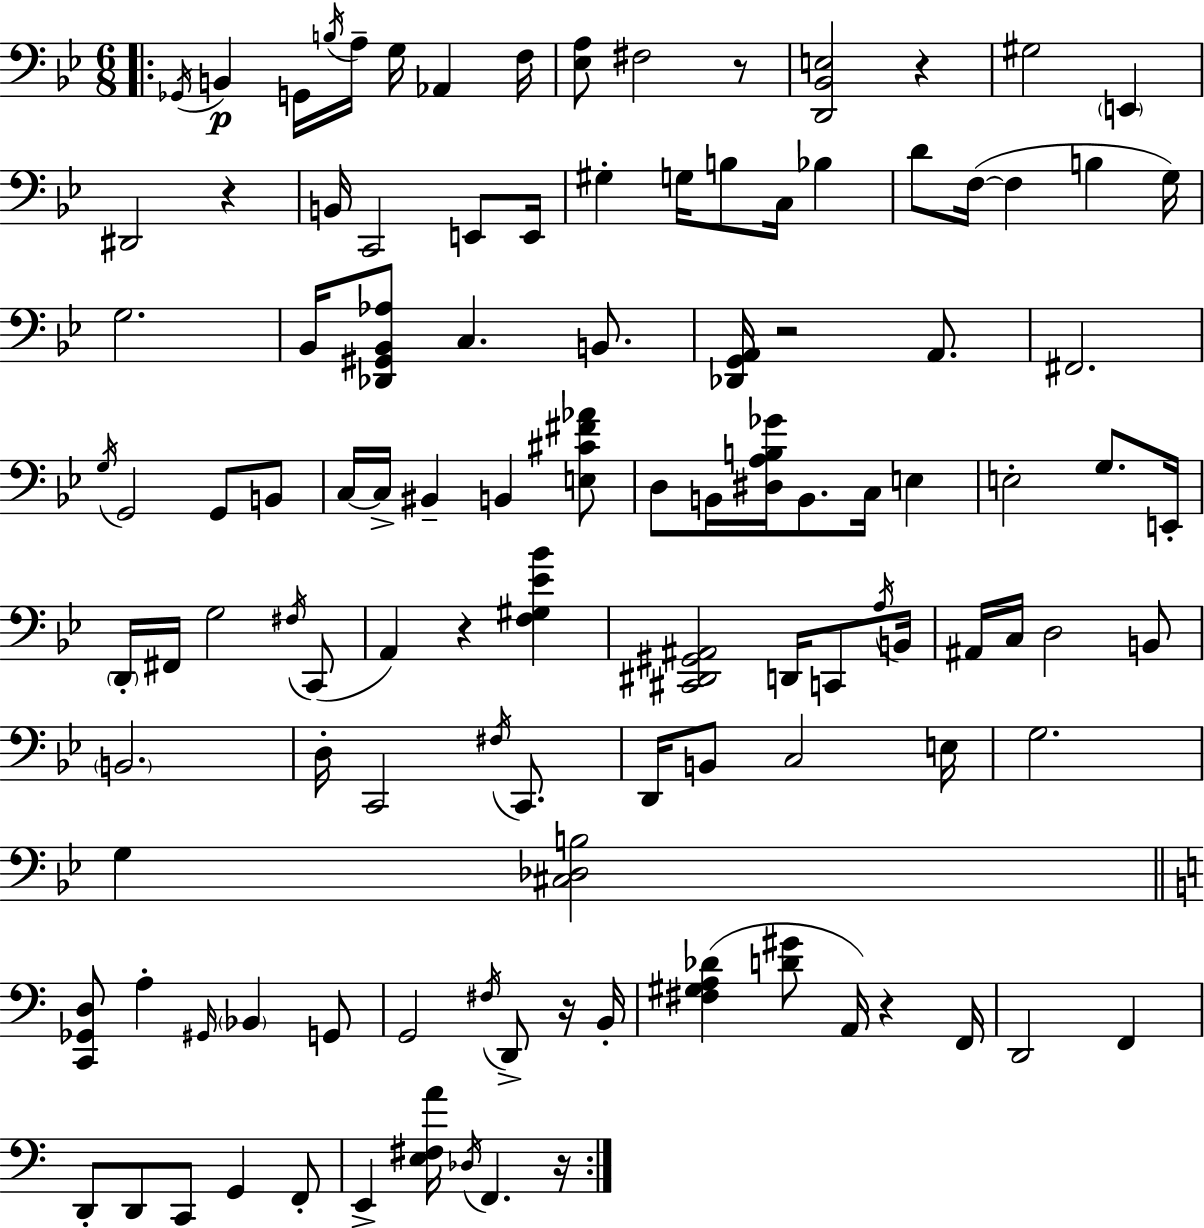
{Gb2/s} B2/q G2/s {B3/s} A3/s G3/s Ab2/q F3/s [Eb3,A3]/e F#3/h R/e [D2,Bb2,E3]/h R/q G#3/h E2/q D#2/h R/q B2/s C2/h E2/e E2/s G#3/q G3/s B3/e C3/s Bb3/q D4/e F3/s F3/q B3/q G3/s G3/h. Bb2/s [Db2,G#2,Bb2,Ab3]/e C3/q. B2/e. [Db2,G2,A2]/s R/h A2/e. F#2/h. {G3/s} G2/h G2/e B2/e C3/s C3/s B#2/q B2/q [E3,C#4,F#4,Ab4]/e D3/e B2/s [D#3,A3,B3,Gb4]/s B2/e. C3/s E3/q E3/h G3/e. E2/s D2/s F#2/s G3/h {F#3/s} C2/e A2/q R/q [F3,G#3,Eb4,Bb4]/q [C#2,D#2,G#2,A#2]/h D2/s C2/e {A3/s} B2/s A#2/s C3/s D3/h B2/e B2/h. D3/s C2/h {F#3/s} C2/e. D2/s B2/e C3/h E3/s G3/h. G3/q [C#3,Db3,B3]/h [C2,Gb2,D3]/e A3/q {G#2/s} Bb2/q G2/e G2/h {F#3/s} D2/e R/s B2/s [F#3,G#3,A3,Db4]/q [D4,G#4]/e A2/s R/q F2/s D2/h F2/q D2/e D2/e C2/e G2/q F2/e E2/q [E3,F#3,A4]/s {Db3/s} F2/q. R/s